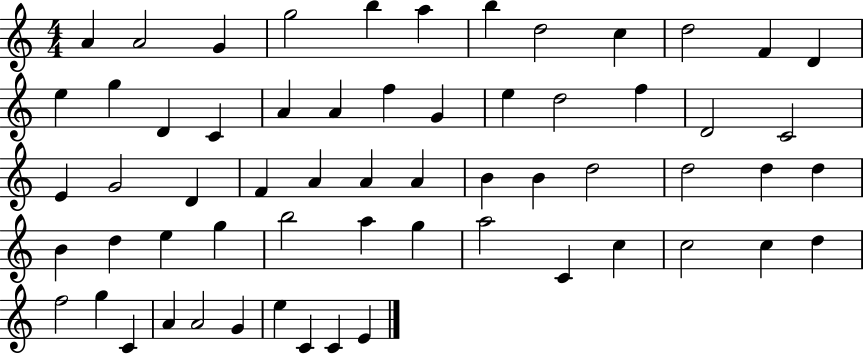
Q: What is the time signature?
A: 4/4